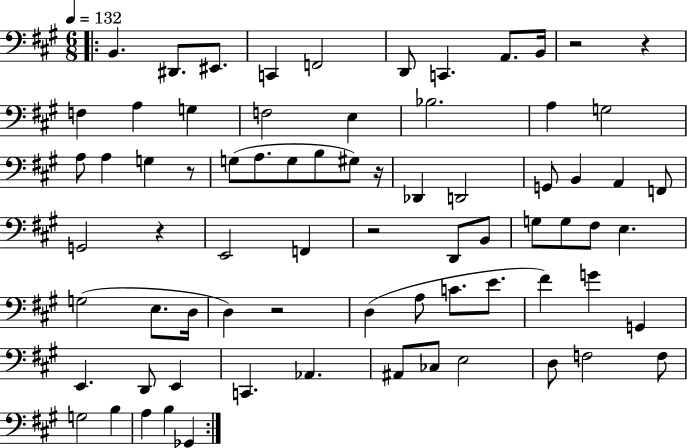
B2/q. D#2/e. E#2/e. C2/q F2/h D2/e C2/q. A2/e. B2/s R/h R/q F3/q A3/q G3/q F3/h E3/q Bb3/h. A3/q G3/h A3/e A3/q G3/q R/e G3/e A3/e. G3/e B3/e G#3/e R/s Db2/q D2/h G2/e B2/q A2/q F2/e G2/h R/q E2/h F2/q R/h D2/e B2/e G3/e G3/e F#3/e E3/q. G3/h E3/e. D3/s D3/q R/h D3/q A3/e C4/e. E4/e. F#4/q G4/q G2/q E2/q. D2/e E2/q C2/q. Ab2/q. A#2/e Cb3/e E3/h D3/e F3/h F3/e G3/h B3/q A3/q B3/q Gb2/q